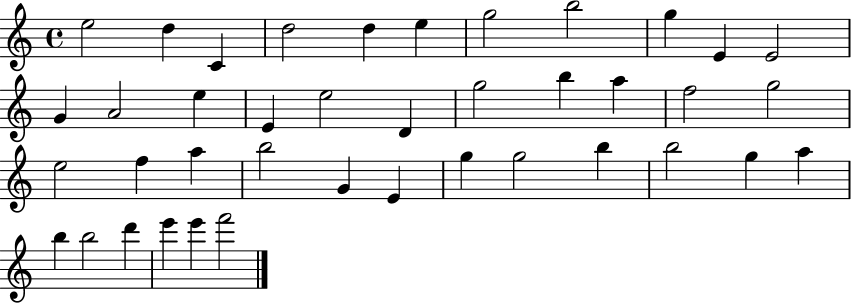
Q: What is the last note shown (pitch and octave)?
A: F6